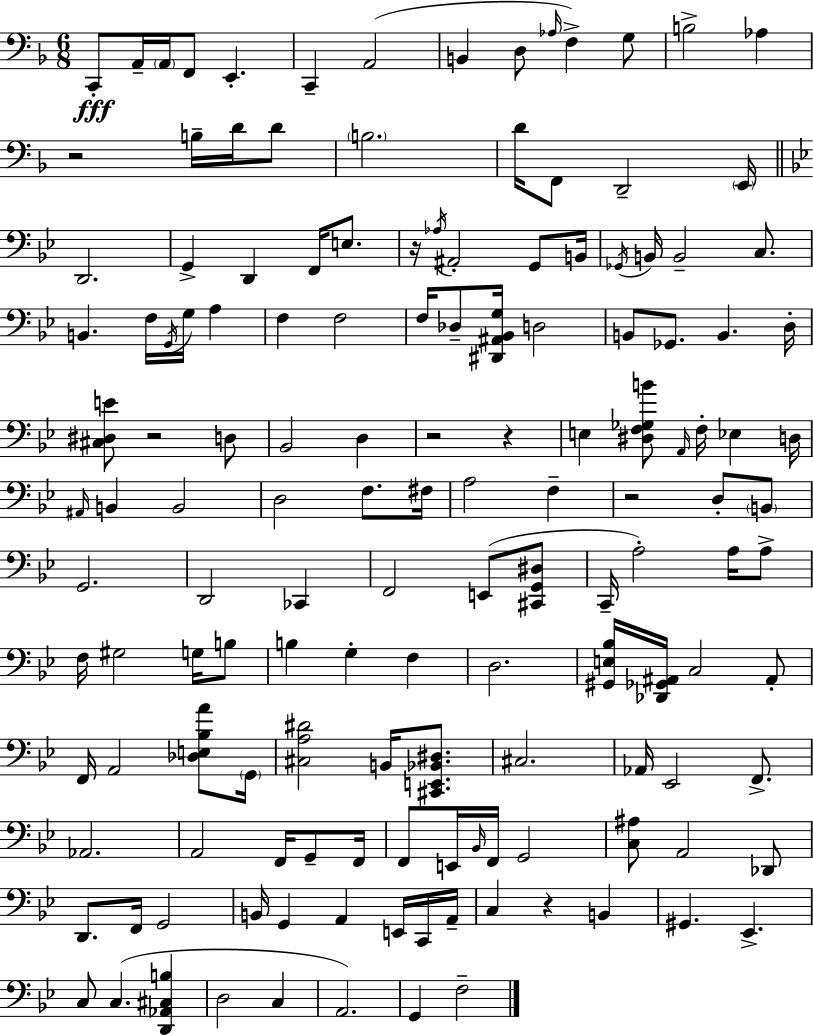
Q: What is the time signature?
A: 6/8